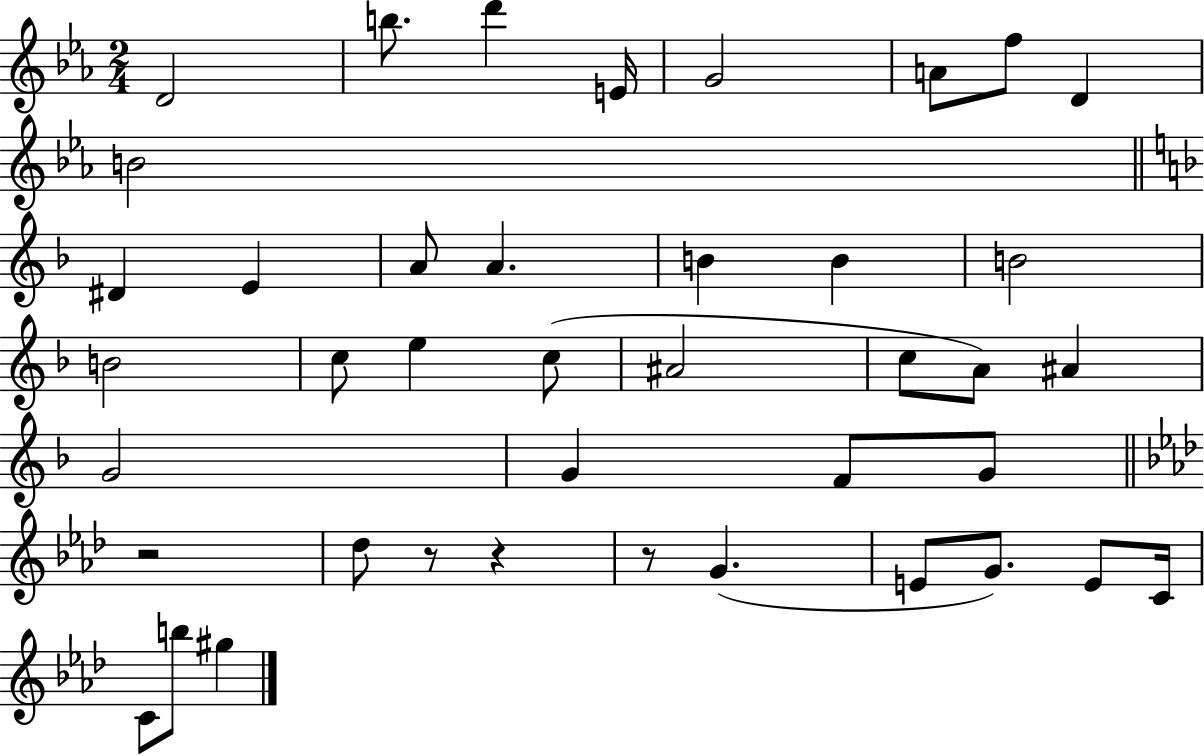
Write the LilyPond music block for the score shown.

{
  \clef treble
  \numericTimeSignature
  \time 2/4
  \key ees \major
  d'2 | b''8. d'''4 e'16 | g'2 | a'8 f''8 d'4 | \break b'2 | \bar "||" \break \key f \major dis'4 e'4 | a'8 a'4. | b'4 b'4 | b'2 | \break b'2 | c''8 e''4 c''8( | ais'2 | c''8 a'8) ais'4 | \break g'2 | g'4 f'8 g'8 | \bar "||" \break \key aes \major r2 | des''8 r8 r4 | r8 g'4.( | e'8 g'8.) e'8 c'16 | \break c'8 b''8 gis''4 | \bar "|."
}